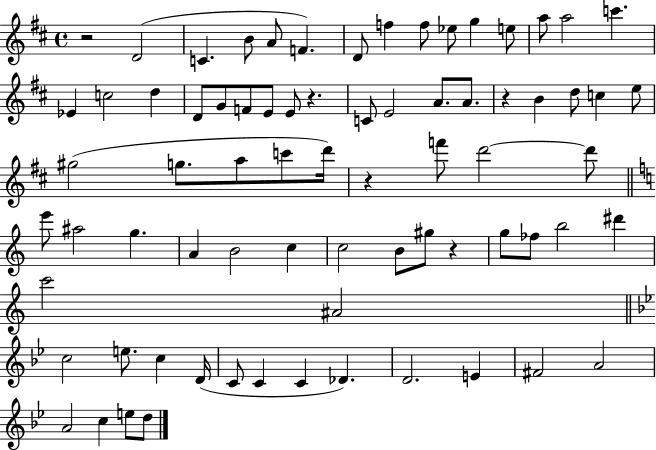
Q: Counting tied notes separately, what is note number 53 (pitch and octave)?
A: A#4